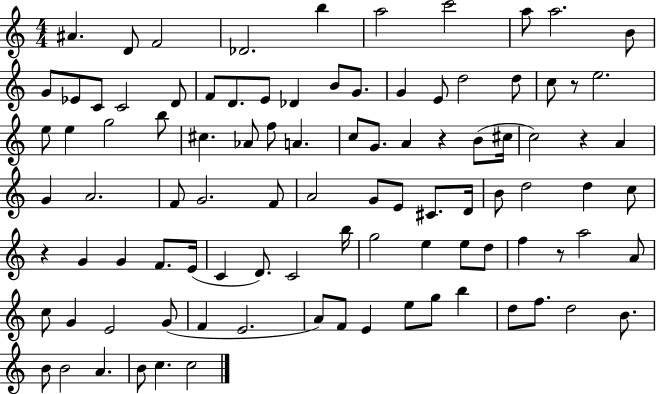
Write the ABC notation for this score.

X:1
T:
M:4/4
L:1/8
K:C
^A3 D F4 | _D6 b2 | a4 c'4 | a a6 B |
G _E C C4 D | F D3/2 E _D2 B G3/2 | G2 E d4 d | c z e6 |
e e2 g4 b | ^c3 _A f =A3 | c G3/2 A2 z2 (B ^c/2 | c4) z2 A2 |
G2 A6 | F G6 F | A4 G E ^C3/2 D/2 | B d4 d2 c |
z2 G2 G2 F3/2 (E/2 | C2 D3/2) C4 b/2 | g4 e2 e d | f2 z a4 A |
c G2 E4 (G | F2 E6 | A) F E2 e g b2 | d f3/2 d4 B3/2 |
B B4 A3 | B c3 c4 |]